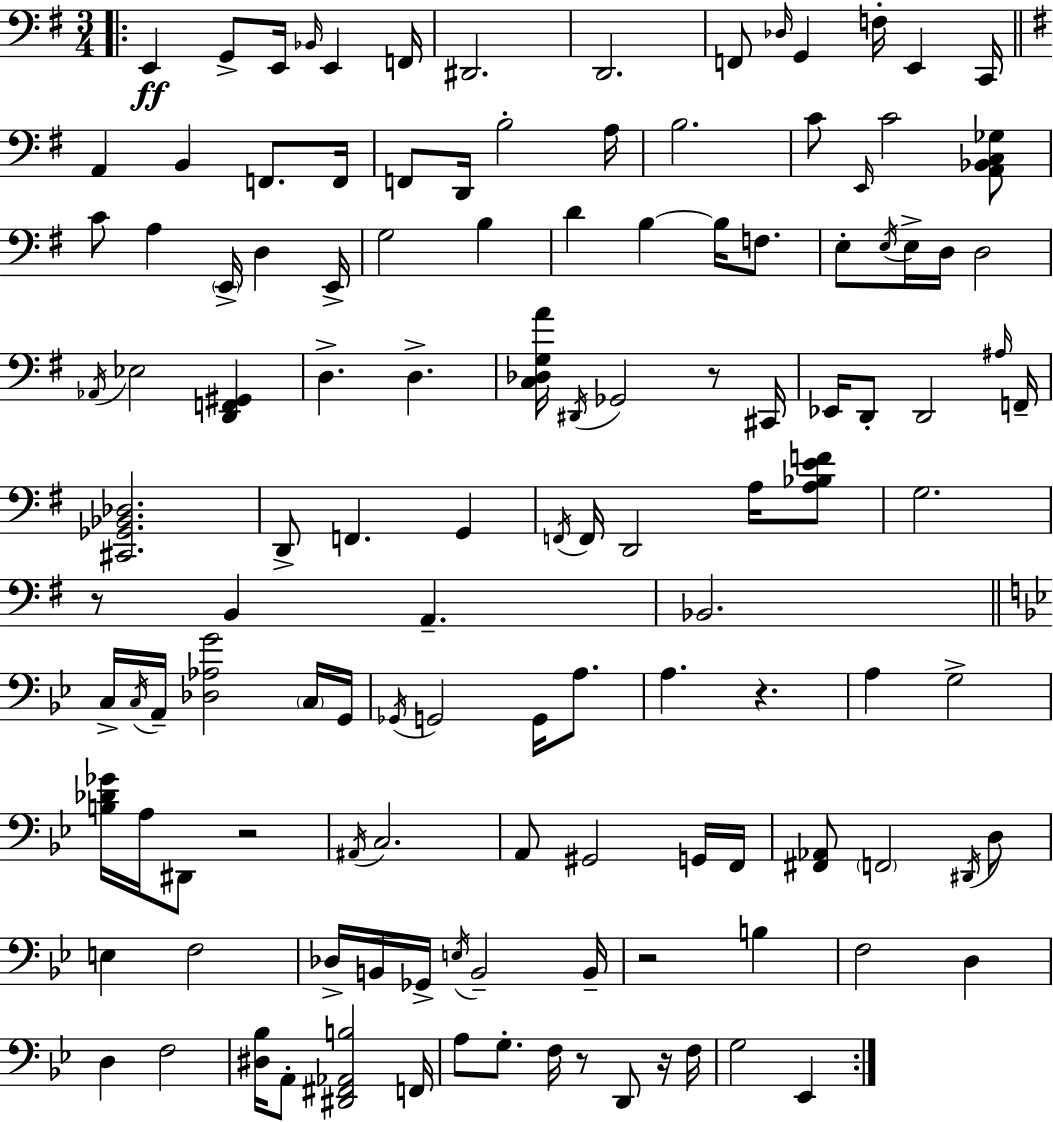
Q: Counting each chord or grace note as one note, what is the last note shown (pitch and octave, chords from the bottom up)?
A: Eb2